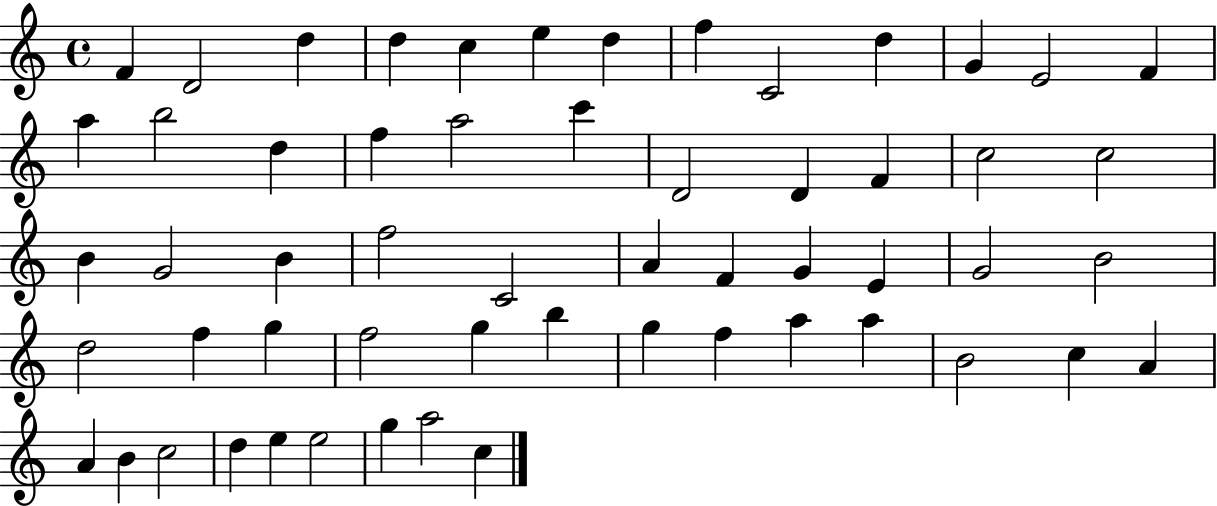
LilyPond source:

{
  \clef treble
  \time 4/4
  \defaultTimeSignature
  \key c \major
  f'4 d'2 d''4 | d''4 c''4 e''4 d''4 | f''4 c'2 d''4 | g'4 e'2 f'4 | \break a''4 b''2 d''4 | f''4 a''2 c'''4 | d'2 d'4 f'4 | c''2 c''2 | \break b'4 g'2 b'4 | f''2 c'2 | a'4 f'4 g'4 e'4 | g'2 b'2 | \break d''2 f''4 g''4 | f''2 g''4 b''4 | g''4 f''4 a''4 a''4 | b'2 c''4 a'4 | \break a'4 b'4 c''2 | d''4 e''4 e''2 | g''4 a''2 c''4 | \bar "|."
}